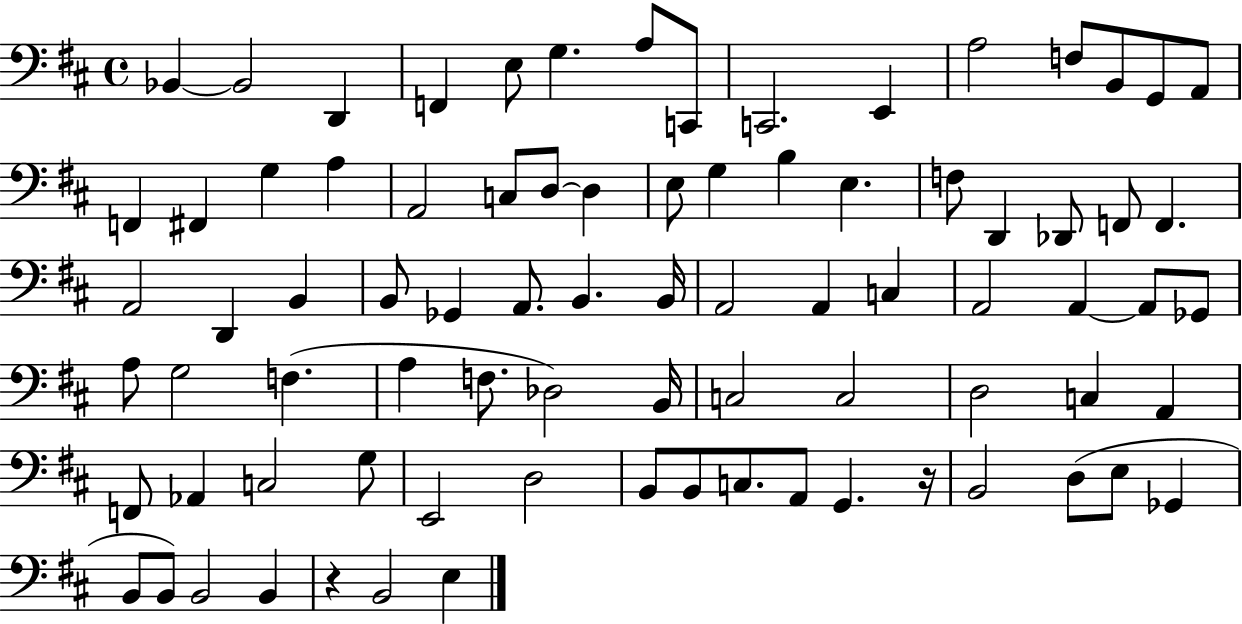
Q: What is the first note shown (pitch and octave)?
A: Bb2